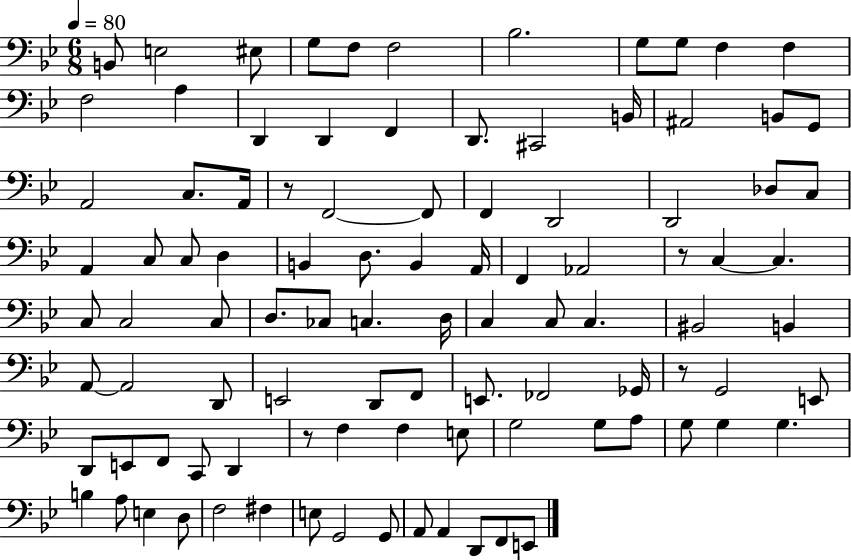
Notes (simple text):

B2/e E3/h E#3/e G3/e F3/e F3/h Bb3/h. G3/e G3/e F3/q F3/q F3/h A3/q D2/q D2/q F2/q D2/e. C#2/h B2/s A#2/h B2/e G2/e A2/h C3/e. A2/s R/e F2/h F2/e F2/q D2/h D2/h Db3/e C3/e A2/q C3/e C3/e D3/q B2/q D3/e. B2/q A2/s F2/q Ab2/h R/e C3/q C3/q. C3/e C3/h C3/e D3/e. Cb3/e C3/q. D3/s C3/q C3/e C3/q. B#2/h B2/q A2/e A2/h D2/e E2/h D2/e F2/e E2/e. Fb2/h Gb2/s R/e G2/h E2/e D2/e E2/e F2/e C2/e D2/q R/e F3/q F3/q E3/e G3/h G3/e A3/e G3/e G3/q G3/q. B3/q A3/e E3/q D3/e F3/h F#3/q E3/e G2/h G2/e A2/e A2/q D2/e F2/e E2/e